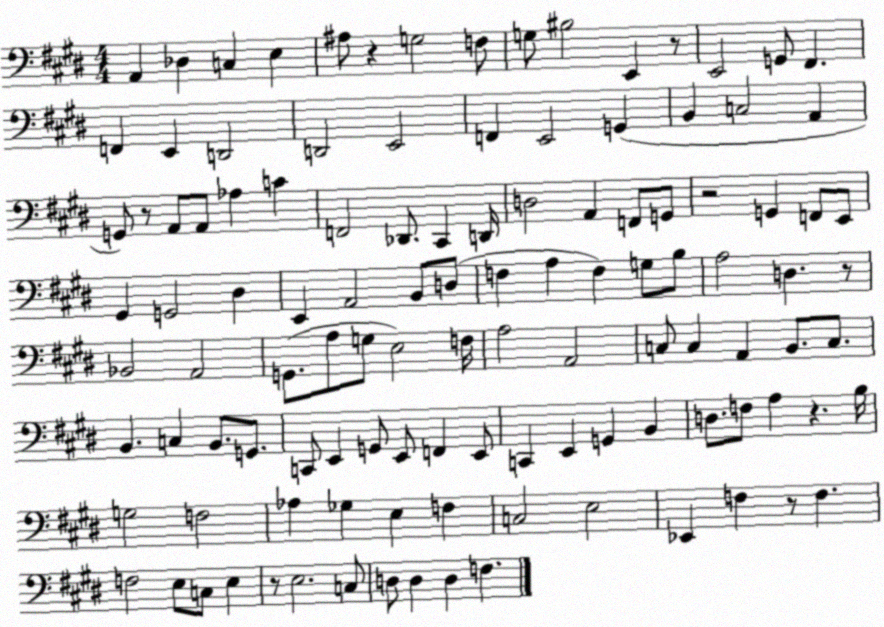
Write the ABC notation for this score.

X:1
T:
M:4/4
L:1/8
K:E clef=bass
A,,2 _D,2 =C,2 E,2 | ^A, z2 =G,4 =F, | =G, ^B,4 E,,2 z | E,,4 =G,, F,,3 |
=F,,2 E,,2 =D,,4 | =D,,4 E,,4 | =F,,2 E,,4 (=G,,2 | B,,2 =C,4 A,,2 |
=G,,) z A,, A,, _A,2 =C2 | =F,,4 _D,,3/2 C,,2 =D,,/2 | =D,4 A,,2 =F,, =G,, | z4 =G,,2 =F,, E,, |
G,,2 =G,,4 D,2 | E,,2 A,,4 B,, (=D, | =F,2 A,2 =F,2) =G, B, | A,4 =D,3 z |
_B,,4 A,,4 | (=G,,3/2 A, =G, E,4) =F,/2 | A,4 A,,4 | =C, =C,2 A,,2 B,,3/2 =C,3/2 |
B,,3 =C,2 B,,3/2 =G,,3/2 | =C,, E,,2 =G,, E,, =F,,2 E,, | =C,,2 E,,2 =G,,2 B,,2 | =D,3/2 =F, A,2 z3 B,/2 |
=G,4 =F,4 | _A,2 _G,2 E,2 =F,2 | =C,4 E,4 | _E,,2 =F,2 z =F,3 |
=F,4 E, =C, E,2 | z E,6 =C, | =D, =D,2 =D,2 =F,3 |]